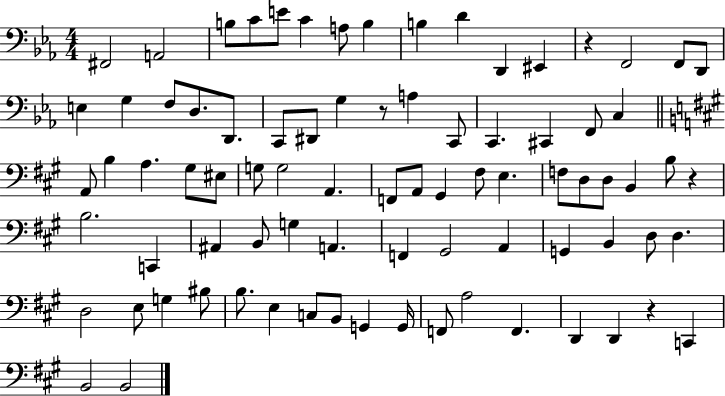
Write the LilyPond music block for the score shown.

{
  \clef bass
  \numericTimeSignature
  \time 4/4
  \key ees \major
  fis,2 a,2 | b8 c'8 e'8 c'4 a8 b4 | b4 d'4 d,4 eis,4 | r4 f,2 f,8 d,8 | \break e4 g4 f8 d8. d,8. | c,8 dis,8 g4 r8 a4 c,8 | c,4. cis,4 f,8 c4 | \bar "||" \break \key a \major a,8 b4 a4. gis8 eis8 | g8 g2 a,4. | f,8 a,8 gis,4 fis8 e4. | f8 d8 d8 b,4 b8 r4 | \break b2. c,4 | ais,4 b,8 g4 a,4. | f,4 gis,2 a,4 | g,4 b,4 d8 d4. | \break d2 e8 g4 bis8 | b8. e4 c8 b,8 g,4 g,16 | f,8 a2 f,4. | d,4 d,4 r4 c,4 | \break b,2 b,2 | \bar "|."
}